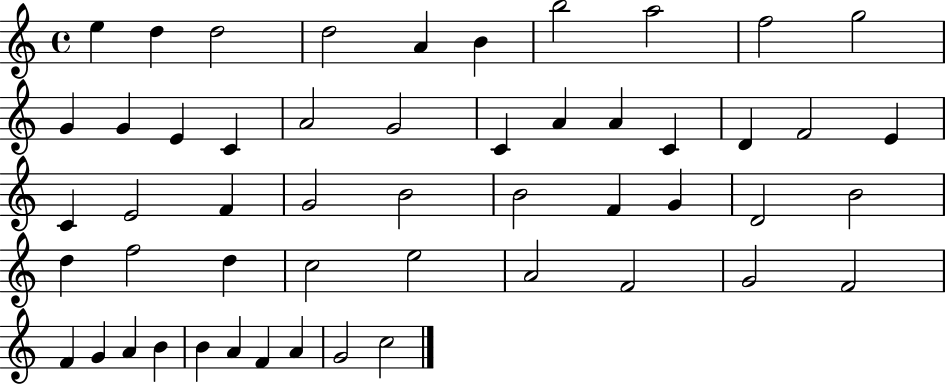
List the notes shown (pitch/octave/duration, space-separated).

E5/q D5/q D5/h D5/h A4/q B4/q B5/h A5/h F5/h G5/h G4/q G4/q E4/q C4/q A4/h G4/h C4/q A4/q A4/q C4/q D4/q F4/h E4/q C4/q E4/h F4/q G4/h B4/h B4/h F4/q G4/q D4/h B4/h D5/q F5/h D5/q C5/h E5/h A4/h F4/h G4/h F4/h F4/q G4/q A4/q B4/q B4/q A4/q F4/q A4/q G4/h C5/h